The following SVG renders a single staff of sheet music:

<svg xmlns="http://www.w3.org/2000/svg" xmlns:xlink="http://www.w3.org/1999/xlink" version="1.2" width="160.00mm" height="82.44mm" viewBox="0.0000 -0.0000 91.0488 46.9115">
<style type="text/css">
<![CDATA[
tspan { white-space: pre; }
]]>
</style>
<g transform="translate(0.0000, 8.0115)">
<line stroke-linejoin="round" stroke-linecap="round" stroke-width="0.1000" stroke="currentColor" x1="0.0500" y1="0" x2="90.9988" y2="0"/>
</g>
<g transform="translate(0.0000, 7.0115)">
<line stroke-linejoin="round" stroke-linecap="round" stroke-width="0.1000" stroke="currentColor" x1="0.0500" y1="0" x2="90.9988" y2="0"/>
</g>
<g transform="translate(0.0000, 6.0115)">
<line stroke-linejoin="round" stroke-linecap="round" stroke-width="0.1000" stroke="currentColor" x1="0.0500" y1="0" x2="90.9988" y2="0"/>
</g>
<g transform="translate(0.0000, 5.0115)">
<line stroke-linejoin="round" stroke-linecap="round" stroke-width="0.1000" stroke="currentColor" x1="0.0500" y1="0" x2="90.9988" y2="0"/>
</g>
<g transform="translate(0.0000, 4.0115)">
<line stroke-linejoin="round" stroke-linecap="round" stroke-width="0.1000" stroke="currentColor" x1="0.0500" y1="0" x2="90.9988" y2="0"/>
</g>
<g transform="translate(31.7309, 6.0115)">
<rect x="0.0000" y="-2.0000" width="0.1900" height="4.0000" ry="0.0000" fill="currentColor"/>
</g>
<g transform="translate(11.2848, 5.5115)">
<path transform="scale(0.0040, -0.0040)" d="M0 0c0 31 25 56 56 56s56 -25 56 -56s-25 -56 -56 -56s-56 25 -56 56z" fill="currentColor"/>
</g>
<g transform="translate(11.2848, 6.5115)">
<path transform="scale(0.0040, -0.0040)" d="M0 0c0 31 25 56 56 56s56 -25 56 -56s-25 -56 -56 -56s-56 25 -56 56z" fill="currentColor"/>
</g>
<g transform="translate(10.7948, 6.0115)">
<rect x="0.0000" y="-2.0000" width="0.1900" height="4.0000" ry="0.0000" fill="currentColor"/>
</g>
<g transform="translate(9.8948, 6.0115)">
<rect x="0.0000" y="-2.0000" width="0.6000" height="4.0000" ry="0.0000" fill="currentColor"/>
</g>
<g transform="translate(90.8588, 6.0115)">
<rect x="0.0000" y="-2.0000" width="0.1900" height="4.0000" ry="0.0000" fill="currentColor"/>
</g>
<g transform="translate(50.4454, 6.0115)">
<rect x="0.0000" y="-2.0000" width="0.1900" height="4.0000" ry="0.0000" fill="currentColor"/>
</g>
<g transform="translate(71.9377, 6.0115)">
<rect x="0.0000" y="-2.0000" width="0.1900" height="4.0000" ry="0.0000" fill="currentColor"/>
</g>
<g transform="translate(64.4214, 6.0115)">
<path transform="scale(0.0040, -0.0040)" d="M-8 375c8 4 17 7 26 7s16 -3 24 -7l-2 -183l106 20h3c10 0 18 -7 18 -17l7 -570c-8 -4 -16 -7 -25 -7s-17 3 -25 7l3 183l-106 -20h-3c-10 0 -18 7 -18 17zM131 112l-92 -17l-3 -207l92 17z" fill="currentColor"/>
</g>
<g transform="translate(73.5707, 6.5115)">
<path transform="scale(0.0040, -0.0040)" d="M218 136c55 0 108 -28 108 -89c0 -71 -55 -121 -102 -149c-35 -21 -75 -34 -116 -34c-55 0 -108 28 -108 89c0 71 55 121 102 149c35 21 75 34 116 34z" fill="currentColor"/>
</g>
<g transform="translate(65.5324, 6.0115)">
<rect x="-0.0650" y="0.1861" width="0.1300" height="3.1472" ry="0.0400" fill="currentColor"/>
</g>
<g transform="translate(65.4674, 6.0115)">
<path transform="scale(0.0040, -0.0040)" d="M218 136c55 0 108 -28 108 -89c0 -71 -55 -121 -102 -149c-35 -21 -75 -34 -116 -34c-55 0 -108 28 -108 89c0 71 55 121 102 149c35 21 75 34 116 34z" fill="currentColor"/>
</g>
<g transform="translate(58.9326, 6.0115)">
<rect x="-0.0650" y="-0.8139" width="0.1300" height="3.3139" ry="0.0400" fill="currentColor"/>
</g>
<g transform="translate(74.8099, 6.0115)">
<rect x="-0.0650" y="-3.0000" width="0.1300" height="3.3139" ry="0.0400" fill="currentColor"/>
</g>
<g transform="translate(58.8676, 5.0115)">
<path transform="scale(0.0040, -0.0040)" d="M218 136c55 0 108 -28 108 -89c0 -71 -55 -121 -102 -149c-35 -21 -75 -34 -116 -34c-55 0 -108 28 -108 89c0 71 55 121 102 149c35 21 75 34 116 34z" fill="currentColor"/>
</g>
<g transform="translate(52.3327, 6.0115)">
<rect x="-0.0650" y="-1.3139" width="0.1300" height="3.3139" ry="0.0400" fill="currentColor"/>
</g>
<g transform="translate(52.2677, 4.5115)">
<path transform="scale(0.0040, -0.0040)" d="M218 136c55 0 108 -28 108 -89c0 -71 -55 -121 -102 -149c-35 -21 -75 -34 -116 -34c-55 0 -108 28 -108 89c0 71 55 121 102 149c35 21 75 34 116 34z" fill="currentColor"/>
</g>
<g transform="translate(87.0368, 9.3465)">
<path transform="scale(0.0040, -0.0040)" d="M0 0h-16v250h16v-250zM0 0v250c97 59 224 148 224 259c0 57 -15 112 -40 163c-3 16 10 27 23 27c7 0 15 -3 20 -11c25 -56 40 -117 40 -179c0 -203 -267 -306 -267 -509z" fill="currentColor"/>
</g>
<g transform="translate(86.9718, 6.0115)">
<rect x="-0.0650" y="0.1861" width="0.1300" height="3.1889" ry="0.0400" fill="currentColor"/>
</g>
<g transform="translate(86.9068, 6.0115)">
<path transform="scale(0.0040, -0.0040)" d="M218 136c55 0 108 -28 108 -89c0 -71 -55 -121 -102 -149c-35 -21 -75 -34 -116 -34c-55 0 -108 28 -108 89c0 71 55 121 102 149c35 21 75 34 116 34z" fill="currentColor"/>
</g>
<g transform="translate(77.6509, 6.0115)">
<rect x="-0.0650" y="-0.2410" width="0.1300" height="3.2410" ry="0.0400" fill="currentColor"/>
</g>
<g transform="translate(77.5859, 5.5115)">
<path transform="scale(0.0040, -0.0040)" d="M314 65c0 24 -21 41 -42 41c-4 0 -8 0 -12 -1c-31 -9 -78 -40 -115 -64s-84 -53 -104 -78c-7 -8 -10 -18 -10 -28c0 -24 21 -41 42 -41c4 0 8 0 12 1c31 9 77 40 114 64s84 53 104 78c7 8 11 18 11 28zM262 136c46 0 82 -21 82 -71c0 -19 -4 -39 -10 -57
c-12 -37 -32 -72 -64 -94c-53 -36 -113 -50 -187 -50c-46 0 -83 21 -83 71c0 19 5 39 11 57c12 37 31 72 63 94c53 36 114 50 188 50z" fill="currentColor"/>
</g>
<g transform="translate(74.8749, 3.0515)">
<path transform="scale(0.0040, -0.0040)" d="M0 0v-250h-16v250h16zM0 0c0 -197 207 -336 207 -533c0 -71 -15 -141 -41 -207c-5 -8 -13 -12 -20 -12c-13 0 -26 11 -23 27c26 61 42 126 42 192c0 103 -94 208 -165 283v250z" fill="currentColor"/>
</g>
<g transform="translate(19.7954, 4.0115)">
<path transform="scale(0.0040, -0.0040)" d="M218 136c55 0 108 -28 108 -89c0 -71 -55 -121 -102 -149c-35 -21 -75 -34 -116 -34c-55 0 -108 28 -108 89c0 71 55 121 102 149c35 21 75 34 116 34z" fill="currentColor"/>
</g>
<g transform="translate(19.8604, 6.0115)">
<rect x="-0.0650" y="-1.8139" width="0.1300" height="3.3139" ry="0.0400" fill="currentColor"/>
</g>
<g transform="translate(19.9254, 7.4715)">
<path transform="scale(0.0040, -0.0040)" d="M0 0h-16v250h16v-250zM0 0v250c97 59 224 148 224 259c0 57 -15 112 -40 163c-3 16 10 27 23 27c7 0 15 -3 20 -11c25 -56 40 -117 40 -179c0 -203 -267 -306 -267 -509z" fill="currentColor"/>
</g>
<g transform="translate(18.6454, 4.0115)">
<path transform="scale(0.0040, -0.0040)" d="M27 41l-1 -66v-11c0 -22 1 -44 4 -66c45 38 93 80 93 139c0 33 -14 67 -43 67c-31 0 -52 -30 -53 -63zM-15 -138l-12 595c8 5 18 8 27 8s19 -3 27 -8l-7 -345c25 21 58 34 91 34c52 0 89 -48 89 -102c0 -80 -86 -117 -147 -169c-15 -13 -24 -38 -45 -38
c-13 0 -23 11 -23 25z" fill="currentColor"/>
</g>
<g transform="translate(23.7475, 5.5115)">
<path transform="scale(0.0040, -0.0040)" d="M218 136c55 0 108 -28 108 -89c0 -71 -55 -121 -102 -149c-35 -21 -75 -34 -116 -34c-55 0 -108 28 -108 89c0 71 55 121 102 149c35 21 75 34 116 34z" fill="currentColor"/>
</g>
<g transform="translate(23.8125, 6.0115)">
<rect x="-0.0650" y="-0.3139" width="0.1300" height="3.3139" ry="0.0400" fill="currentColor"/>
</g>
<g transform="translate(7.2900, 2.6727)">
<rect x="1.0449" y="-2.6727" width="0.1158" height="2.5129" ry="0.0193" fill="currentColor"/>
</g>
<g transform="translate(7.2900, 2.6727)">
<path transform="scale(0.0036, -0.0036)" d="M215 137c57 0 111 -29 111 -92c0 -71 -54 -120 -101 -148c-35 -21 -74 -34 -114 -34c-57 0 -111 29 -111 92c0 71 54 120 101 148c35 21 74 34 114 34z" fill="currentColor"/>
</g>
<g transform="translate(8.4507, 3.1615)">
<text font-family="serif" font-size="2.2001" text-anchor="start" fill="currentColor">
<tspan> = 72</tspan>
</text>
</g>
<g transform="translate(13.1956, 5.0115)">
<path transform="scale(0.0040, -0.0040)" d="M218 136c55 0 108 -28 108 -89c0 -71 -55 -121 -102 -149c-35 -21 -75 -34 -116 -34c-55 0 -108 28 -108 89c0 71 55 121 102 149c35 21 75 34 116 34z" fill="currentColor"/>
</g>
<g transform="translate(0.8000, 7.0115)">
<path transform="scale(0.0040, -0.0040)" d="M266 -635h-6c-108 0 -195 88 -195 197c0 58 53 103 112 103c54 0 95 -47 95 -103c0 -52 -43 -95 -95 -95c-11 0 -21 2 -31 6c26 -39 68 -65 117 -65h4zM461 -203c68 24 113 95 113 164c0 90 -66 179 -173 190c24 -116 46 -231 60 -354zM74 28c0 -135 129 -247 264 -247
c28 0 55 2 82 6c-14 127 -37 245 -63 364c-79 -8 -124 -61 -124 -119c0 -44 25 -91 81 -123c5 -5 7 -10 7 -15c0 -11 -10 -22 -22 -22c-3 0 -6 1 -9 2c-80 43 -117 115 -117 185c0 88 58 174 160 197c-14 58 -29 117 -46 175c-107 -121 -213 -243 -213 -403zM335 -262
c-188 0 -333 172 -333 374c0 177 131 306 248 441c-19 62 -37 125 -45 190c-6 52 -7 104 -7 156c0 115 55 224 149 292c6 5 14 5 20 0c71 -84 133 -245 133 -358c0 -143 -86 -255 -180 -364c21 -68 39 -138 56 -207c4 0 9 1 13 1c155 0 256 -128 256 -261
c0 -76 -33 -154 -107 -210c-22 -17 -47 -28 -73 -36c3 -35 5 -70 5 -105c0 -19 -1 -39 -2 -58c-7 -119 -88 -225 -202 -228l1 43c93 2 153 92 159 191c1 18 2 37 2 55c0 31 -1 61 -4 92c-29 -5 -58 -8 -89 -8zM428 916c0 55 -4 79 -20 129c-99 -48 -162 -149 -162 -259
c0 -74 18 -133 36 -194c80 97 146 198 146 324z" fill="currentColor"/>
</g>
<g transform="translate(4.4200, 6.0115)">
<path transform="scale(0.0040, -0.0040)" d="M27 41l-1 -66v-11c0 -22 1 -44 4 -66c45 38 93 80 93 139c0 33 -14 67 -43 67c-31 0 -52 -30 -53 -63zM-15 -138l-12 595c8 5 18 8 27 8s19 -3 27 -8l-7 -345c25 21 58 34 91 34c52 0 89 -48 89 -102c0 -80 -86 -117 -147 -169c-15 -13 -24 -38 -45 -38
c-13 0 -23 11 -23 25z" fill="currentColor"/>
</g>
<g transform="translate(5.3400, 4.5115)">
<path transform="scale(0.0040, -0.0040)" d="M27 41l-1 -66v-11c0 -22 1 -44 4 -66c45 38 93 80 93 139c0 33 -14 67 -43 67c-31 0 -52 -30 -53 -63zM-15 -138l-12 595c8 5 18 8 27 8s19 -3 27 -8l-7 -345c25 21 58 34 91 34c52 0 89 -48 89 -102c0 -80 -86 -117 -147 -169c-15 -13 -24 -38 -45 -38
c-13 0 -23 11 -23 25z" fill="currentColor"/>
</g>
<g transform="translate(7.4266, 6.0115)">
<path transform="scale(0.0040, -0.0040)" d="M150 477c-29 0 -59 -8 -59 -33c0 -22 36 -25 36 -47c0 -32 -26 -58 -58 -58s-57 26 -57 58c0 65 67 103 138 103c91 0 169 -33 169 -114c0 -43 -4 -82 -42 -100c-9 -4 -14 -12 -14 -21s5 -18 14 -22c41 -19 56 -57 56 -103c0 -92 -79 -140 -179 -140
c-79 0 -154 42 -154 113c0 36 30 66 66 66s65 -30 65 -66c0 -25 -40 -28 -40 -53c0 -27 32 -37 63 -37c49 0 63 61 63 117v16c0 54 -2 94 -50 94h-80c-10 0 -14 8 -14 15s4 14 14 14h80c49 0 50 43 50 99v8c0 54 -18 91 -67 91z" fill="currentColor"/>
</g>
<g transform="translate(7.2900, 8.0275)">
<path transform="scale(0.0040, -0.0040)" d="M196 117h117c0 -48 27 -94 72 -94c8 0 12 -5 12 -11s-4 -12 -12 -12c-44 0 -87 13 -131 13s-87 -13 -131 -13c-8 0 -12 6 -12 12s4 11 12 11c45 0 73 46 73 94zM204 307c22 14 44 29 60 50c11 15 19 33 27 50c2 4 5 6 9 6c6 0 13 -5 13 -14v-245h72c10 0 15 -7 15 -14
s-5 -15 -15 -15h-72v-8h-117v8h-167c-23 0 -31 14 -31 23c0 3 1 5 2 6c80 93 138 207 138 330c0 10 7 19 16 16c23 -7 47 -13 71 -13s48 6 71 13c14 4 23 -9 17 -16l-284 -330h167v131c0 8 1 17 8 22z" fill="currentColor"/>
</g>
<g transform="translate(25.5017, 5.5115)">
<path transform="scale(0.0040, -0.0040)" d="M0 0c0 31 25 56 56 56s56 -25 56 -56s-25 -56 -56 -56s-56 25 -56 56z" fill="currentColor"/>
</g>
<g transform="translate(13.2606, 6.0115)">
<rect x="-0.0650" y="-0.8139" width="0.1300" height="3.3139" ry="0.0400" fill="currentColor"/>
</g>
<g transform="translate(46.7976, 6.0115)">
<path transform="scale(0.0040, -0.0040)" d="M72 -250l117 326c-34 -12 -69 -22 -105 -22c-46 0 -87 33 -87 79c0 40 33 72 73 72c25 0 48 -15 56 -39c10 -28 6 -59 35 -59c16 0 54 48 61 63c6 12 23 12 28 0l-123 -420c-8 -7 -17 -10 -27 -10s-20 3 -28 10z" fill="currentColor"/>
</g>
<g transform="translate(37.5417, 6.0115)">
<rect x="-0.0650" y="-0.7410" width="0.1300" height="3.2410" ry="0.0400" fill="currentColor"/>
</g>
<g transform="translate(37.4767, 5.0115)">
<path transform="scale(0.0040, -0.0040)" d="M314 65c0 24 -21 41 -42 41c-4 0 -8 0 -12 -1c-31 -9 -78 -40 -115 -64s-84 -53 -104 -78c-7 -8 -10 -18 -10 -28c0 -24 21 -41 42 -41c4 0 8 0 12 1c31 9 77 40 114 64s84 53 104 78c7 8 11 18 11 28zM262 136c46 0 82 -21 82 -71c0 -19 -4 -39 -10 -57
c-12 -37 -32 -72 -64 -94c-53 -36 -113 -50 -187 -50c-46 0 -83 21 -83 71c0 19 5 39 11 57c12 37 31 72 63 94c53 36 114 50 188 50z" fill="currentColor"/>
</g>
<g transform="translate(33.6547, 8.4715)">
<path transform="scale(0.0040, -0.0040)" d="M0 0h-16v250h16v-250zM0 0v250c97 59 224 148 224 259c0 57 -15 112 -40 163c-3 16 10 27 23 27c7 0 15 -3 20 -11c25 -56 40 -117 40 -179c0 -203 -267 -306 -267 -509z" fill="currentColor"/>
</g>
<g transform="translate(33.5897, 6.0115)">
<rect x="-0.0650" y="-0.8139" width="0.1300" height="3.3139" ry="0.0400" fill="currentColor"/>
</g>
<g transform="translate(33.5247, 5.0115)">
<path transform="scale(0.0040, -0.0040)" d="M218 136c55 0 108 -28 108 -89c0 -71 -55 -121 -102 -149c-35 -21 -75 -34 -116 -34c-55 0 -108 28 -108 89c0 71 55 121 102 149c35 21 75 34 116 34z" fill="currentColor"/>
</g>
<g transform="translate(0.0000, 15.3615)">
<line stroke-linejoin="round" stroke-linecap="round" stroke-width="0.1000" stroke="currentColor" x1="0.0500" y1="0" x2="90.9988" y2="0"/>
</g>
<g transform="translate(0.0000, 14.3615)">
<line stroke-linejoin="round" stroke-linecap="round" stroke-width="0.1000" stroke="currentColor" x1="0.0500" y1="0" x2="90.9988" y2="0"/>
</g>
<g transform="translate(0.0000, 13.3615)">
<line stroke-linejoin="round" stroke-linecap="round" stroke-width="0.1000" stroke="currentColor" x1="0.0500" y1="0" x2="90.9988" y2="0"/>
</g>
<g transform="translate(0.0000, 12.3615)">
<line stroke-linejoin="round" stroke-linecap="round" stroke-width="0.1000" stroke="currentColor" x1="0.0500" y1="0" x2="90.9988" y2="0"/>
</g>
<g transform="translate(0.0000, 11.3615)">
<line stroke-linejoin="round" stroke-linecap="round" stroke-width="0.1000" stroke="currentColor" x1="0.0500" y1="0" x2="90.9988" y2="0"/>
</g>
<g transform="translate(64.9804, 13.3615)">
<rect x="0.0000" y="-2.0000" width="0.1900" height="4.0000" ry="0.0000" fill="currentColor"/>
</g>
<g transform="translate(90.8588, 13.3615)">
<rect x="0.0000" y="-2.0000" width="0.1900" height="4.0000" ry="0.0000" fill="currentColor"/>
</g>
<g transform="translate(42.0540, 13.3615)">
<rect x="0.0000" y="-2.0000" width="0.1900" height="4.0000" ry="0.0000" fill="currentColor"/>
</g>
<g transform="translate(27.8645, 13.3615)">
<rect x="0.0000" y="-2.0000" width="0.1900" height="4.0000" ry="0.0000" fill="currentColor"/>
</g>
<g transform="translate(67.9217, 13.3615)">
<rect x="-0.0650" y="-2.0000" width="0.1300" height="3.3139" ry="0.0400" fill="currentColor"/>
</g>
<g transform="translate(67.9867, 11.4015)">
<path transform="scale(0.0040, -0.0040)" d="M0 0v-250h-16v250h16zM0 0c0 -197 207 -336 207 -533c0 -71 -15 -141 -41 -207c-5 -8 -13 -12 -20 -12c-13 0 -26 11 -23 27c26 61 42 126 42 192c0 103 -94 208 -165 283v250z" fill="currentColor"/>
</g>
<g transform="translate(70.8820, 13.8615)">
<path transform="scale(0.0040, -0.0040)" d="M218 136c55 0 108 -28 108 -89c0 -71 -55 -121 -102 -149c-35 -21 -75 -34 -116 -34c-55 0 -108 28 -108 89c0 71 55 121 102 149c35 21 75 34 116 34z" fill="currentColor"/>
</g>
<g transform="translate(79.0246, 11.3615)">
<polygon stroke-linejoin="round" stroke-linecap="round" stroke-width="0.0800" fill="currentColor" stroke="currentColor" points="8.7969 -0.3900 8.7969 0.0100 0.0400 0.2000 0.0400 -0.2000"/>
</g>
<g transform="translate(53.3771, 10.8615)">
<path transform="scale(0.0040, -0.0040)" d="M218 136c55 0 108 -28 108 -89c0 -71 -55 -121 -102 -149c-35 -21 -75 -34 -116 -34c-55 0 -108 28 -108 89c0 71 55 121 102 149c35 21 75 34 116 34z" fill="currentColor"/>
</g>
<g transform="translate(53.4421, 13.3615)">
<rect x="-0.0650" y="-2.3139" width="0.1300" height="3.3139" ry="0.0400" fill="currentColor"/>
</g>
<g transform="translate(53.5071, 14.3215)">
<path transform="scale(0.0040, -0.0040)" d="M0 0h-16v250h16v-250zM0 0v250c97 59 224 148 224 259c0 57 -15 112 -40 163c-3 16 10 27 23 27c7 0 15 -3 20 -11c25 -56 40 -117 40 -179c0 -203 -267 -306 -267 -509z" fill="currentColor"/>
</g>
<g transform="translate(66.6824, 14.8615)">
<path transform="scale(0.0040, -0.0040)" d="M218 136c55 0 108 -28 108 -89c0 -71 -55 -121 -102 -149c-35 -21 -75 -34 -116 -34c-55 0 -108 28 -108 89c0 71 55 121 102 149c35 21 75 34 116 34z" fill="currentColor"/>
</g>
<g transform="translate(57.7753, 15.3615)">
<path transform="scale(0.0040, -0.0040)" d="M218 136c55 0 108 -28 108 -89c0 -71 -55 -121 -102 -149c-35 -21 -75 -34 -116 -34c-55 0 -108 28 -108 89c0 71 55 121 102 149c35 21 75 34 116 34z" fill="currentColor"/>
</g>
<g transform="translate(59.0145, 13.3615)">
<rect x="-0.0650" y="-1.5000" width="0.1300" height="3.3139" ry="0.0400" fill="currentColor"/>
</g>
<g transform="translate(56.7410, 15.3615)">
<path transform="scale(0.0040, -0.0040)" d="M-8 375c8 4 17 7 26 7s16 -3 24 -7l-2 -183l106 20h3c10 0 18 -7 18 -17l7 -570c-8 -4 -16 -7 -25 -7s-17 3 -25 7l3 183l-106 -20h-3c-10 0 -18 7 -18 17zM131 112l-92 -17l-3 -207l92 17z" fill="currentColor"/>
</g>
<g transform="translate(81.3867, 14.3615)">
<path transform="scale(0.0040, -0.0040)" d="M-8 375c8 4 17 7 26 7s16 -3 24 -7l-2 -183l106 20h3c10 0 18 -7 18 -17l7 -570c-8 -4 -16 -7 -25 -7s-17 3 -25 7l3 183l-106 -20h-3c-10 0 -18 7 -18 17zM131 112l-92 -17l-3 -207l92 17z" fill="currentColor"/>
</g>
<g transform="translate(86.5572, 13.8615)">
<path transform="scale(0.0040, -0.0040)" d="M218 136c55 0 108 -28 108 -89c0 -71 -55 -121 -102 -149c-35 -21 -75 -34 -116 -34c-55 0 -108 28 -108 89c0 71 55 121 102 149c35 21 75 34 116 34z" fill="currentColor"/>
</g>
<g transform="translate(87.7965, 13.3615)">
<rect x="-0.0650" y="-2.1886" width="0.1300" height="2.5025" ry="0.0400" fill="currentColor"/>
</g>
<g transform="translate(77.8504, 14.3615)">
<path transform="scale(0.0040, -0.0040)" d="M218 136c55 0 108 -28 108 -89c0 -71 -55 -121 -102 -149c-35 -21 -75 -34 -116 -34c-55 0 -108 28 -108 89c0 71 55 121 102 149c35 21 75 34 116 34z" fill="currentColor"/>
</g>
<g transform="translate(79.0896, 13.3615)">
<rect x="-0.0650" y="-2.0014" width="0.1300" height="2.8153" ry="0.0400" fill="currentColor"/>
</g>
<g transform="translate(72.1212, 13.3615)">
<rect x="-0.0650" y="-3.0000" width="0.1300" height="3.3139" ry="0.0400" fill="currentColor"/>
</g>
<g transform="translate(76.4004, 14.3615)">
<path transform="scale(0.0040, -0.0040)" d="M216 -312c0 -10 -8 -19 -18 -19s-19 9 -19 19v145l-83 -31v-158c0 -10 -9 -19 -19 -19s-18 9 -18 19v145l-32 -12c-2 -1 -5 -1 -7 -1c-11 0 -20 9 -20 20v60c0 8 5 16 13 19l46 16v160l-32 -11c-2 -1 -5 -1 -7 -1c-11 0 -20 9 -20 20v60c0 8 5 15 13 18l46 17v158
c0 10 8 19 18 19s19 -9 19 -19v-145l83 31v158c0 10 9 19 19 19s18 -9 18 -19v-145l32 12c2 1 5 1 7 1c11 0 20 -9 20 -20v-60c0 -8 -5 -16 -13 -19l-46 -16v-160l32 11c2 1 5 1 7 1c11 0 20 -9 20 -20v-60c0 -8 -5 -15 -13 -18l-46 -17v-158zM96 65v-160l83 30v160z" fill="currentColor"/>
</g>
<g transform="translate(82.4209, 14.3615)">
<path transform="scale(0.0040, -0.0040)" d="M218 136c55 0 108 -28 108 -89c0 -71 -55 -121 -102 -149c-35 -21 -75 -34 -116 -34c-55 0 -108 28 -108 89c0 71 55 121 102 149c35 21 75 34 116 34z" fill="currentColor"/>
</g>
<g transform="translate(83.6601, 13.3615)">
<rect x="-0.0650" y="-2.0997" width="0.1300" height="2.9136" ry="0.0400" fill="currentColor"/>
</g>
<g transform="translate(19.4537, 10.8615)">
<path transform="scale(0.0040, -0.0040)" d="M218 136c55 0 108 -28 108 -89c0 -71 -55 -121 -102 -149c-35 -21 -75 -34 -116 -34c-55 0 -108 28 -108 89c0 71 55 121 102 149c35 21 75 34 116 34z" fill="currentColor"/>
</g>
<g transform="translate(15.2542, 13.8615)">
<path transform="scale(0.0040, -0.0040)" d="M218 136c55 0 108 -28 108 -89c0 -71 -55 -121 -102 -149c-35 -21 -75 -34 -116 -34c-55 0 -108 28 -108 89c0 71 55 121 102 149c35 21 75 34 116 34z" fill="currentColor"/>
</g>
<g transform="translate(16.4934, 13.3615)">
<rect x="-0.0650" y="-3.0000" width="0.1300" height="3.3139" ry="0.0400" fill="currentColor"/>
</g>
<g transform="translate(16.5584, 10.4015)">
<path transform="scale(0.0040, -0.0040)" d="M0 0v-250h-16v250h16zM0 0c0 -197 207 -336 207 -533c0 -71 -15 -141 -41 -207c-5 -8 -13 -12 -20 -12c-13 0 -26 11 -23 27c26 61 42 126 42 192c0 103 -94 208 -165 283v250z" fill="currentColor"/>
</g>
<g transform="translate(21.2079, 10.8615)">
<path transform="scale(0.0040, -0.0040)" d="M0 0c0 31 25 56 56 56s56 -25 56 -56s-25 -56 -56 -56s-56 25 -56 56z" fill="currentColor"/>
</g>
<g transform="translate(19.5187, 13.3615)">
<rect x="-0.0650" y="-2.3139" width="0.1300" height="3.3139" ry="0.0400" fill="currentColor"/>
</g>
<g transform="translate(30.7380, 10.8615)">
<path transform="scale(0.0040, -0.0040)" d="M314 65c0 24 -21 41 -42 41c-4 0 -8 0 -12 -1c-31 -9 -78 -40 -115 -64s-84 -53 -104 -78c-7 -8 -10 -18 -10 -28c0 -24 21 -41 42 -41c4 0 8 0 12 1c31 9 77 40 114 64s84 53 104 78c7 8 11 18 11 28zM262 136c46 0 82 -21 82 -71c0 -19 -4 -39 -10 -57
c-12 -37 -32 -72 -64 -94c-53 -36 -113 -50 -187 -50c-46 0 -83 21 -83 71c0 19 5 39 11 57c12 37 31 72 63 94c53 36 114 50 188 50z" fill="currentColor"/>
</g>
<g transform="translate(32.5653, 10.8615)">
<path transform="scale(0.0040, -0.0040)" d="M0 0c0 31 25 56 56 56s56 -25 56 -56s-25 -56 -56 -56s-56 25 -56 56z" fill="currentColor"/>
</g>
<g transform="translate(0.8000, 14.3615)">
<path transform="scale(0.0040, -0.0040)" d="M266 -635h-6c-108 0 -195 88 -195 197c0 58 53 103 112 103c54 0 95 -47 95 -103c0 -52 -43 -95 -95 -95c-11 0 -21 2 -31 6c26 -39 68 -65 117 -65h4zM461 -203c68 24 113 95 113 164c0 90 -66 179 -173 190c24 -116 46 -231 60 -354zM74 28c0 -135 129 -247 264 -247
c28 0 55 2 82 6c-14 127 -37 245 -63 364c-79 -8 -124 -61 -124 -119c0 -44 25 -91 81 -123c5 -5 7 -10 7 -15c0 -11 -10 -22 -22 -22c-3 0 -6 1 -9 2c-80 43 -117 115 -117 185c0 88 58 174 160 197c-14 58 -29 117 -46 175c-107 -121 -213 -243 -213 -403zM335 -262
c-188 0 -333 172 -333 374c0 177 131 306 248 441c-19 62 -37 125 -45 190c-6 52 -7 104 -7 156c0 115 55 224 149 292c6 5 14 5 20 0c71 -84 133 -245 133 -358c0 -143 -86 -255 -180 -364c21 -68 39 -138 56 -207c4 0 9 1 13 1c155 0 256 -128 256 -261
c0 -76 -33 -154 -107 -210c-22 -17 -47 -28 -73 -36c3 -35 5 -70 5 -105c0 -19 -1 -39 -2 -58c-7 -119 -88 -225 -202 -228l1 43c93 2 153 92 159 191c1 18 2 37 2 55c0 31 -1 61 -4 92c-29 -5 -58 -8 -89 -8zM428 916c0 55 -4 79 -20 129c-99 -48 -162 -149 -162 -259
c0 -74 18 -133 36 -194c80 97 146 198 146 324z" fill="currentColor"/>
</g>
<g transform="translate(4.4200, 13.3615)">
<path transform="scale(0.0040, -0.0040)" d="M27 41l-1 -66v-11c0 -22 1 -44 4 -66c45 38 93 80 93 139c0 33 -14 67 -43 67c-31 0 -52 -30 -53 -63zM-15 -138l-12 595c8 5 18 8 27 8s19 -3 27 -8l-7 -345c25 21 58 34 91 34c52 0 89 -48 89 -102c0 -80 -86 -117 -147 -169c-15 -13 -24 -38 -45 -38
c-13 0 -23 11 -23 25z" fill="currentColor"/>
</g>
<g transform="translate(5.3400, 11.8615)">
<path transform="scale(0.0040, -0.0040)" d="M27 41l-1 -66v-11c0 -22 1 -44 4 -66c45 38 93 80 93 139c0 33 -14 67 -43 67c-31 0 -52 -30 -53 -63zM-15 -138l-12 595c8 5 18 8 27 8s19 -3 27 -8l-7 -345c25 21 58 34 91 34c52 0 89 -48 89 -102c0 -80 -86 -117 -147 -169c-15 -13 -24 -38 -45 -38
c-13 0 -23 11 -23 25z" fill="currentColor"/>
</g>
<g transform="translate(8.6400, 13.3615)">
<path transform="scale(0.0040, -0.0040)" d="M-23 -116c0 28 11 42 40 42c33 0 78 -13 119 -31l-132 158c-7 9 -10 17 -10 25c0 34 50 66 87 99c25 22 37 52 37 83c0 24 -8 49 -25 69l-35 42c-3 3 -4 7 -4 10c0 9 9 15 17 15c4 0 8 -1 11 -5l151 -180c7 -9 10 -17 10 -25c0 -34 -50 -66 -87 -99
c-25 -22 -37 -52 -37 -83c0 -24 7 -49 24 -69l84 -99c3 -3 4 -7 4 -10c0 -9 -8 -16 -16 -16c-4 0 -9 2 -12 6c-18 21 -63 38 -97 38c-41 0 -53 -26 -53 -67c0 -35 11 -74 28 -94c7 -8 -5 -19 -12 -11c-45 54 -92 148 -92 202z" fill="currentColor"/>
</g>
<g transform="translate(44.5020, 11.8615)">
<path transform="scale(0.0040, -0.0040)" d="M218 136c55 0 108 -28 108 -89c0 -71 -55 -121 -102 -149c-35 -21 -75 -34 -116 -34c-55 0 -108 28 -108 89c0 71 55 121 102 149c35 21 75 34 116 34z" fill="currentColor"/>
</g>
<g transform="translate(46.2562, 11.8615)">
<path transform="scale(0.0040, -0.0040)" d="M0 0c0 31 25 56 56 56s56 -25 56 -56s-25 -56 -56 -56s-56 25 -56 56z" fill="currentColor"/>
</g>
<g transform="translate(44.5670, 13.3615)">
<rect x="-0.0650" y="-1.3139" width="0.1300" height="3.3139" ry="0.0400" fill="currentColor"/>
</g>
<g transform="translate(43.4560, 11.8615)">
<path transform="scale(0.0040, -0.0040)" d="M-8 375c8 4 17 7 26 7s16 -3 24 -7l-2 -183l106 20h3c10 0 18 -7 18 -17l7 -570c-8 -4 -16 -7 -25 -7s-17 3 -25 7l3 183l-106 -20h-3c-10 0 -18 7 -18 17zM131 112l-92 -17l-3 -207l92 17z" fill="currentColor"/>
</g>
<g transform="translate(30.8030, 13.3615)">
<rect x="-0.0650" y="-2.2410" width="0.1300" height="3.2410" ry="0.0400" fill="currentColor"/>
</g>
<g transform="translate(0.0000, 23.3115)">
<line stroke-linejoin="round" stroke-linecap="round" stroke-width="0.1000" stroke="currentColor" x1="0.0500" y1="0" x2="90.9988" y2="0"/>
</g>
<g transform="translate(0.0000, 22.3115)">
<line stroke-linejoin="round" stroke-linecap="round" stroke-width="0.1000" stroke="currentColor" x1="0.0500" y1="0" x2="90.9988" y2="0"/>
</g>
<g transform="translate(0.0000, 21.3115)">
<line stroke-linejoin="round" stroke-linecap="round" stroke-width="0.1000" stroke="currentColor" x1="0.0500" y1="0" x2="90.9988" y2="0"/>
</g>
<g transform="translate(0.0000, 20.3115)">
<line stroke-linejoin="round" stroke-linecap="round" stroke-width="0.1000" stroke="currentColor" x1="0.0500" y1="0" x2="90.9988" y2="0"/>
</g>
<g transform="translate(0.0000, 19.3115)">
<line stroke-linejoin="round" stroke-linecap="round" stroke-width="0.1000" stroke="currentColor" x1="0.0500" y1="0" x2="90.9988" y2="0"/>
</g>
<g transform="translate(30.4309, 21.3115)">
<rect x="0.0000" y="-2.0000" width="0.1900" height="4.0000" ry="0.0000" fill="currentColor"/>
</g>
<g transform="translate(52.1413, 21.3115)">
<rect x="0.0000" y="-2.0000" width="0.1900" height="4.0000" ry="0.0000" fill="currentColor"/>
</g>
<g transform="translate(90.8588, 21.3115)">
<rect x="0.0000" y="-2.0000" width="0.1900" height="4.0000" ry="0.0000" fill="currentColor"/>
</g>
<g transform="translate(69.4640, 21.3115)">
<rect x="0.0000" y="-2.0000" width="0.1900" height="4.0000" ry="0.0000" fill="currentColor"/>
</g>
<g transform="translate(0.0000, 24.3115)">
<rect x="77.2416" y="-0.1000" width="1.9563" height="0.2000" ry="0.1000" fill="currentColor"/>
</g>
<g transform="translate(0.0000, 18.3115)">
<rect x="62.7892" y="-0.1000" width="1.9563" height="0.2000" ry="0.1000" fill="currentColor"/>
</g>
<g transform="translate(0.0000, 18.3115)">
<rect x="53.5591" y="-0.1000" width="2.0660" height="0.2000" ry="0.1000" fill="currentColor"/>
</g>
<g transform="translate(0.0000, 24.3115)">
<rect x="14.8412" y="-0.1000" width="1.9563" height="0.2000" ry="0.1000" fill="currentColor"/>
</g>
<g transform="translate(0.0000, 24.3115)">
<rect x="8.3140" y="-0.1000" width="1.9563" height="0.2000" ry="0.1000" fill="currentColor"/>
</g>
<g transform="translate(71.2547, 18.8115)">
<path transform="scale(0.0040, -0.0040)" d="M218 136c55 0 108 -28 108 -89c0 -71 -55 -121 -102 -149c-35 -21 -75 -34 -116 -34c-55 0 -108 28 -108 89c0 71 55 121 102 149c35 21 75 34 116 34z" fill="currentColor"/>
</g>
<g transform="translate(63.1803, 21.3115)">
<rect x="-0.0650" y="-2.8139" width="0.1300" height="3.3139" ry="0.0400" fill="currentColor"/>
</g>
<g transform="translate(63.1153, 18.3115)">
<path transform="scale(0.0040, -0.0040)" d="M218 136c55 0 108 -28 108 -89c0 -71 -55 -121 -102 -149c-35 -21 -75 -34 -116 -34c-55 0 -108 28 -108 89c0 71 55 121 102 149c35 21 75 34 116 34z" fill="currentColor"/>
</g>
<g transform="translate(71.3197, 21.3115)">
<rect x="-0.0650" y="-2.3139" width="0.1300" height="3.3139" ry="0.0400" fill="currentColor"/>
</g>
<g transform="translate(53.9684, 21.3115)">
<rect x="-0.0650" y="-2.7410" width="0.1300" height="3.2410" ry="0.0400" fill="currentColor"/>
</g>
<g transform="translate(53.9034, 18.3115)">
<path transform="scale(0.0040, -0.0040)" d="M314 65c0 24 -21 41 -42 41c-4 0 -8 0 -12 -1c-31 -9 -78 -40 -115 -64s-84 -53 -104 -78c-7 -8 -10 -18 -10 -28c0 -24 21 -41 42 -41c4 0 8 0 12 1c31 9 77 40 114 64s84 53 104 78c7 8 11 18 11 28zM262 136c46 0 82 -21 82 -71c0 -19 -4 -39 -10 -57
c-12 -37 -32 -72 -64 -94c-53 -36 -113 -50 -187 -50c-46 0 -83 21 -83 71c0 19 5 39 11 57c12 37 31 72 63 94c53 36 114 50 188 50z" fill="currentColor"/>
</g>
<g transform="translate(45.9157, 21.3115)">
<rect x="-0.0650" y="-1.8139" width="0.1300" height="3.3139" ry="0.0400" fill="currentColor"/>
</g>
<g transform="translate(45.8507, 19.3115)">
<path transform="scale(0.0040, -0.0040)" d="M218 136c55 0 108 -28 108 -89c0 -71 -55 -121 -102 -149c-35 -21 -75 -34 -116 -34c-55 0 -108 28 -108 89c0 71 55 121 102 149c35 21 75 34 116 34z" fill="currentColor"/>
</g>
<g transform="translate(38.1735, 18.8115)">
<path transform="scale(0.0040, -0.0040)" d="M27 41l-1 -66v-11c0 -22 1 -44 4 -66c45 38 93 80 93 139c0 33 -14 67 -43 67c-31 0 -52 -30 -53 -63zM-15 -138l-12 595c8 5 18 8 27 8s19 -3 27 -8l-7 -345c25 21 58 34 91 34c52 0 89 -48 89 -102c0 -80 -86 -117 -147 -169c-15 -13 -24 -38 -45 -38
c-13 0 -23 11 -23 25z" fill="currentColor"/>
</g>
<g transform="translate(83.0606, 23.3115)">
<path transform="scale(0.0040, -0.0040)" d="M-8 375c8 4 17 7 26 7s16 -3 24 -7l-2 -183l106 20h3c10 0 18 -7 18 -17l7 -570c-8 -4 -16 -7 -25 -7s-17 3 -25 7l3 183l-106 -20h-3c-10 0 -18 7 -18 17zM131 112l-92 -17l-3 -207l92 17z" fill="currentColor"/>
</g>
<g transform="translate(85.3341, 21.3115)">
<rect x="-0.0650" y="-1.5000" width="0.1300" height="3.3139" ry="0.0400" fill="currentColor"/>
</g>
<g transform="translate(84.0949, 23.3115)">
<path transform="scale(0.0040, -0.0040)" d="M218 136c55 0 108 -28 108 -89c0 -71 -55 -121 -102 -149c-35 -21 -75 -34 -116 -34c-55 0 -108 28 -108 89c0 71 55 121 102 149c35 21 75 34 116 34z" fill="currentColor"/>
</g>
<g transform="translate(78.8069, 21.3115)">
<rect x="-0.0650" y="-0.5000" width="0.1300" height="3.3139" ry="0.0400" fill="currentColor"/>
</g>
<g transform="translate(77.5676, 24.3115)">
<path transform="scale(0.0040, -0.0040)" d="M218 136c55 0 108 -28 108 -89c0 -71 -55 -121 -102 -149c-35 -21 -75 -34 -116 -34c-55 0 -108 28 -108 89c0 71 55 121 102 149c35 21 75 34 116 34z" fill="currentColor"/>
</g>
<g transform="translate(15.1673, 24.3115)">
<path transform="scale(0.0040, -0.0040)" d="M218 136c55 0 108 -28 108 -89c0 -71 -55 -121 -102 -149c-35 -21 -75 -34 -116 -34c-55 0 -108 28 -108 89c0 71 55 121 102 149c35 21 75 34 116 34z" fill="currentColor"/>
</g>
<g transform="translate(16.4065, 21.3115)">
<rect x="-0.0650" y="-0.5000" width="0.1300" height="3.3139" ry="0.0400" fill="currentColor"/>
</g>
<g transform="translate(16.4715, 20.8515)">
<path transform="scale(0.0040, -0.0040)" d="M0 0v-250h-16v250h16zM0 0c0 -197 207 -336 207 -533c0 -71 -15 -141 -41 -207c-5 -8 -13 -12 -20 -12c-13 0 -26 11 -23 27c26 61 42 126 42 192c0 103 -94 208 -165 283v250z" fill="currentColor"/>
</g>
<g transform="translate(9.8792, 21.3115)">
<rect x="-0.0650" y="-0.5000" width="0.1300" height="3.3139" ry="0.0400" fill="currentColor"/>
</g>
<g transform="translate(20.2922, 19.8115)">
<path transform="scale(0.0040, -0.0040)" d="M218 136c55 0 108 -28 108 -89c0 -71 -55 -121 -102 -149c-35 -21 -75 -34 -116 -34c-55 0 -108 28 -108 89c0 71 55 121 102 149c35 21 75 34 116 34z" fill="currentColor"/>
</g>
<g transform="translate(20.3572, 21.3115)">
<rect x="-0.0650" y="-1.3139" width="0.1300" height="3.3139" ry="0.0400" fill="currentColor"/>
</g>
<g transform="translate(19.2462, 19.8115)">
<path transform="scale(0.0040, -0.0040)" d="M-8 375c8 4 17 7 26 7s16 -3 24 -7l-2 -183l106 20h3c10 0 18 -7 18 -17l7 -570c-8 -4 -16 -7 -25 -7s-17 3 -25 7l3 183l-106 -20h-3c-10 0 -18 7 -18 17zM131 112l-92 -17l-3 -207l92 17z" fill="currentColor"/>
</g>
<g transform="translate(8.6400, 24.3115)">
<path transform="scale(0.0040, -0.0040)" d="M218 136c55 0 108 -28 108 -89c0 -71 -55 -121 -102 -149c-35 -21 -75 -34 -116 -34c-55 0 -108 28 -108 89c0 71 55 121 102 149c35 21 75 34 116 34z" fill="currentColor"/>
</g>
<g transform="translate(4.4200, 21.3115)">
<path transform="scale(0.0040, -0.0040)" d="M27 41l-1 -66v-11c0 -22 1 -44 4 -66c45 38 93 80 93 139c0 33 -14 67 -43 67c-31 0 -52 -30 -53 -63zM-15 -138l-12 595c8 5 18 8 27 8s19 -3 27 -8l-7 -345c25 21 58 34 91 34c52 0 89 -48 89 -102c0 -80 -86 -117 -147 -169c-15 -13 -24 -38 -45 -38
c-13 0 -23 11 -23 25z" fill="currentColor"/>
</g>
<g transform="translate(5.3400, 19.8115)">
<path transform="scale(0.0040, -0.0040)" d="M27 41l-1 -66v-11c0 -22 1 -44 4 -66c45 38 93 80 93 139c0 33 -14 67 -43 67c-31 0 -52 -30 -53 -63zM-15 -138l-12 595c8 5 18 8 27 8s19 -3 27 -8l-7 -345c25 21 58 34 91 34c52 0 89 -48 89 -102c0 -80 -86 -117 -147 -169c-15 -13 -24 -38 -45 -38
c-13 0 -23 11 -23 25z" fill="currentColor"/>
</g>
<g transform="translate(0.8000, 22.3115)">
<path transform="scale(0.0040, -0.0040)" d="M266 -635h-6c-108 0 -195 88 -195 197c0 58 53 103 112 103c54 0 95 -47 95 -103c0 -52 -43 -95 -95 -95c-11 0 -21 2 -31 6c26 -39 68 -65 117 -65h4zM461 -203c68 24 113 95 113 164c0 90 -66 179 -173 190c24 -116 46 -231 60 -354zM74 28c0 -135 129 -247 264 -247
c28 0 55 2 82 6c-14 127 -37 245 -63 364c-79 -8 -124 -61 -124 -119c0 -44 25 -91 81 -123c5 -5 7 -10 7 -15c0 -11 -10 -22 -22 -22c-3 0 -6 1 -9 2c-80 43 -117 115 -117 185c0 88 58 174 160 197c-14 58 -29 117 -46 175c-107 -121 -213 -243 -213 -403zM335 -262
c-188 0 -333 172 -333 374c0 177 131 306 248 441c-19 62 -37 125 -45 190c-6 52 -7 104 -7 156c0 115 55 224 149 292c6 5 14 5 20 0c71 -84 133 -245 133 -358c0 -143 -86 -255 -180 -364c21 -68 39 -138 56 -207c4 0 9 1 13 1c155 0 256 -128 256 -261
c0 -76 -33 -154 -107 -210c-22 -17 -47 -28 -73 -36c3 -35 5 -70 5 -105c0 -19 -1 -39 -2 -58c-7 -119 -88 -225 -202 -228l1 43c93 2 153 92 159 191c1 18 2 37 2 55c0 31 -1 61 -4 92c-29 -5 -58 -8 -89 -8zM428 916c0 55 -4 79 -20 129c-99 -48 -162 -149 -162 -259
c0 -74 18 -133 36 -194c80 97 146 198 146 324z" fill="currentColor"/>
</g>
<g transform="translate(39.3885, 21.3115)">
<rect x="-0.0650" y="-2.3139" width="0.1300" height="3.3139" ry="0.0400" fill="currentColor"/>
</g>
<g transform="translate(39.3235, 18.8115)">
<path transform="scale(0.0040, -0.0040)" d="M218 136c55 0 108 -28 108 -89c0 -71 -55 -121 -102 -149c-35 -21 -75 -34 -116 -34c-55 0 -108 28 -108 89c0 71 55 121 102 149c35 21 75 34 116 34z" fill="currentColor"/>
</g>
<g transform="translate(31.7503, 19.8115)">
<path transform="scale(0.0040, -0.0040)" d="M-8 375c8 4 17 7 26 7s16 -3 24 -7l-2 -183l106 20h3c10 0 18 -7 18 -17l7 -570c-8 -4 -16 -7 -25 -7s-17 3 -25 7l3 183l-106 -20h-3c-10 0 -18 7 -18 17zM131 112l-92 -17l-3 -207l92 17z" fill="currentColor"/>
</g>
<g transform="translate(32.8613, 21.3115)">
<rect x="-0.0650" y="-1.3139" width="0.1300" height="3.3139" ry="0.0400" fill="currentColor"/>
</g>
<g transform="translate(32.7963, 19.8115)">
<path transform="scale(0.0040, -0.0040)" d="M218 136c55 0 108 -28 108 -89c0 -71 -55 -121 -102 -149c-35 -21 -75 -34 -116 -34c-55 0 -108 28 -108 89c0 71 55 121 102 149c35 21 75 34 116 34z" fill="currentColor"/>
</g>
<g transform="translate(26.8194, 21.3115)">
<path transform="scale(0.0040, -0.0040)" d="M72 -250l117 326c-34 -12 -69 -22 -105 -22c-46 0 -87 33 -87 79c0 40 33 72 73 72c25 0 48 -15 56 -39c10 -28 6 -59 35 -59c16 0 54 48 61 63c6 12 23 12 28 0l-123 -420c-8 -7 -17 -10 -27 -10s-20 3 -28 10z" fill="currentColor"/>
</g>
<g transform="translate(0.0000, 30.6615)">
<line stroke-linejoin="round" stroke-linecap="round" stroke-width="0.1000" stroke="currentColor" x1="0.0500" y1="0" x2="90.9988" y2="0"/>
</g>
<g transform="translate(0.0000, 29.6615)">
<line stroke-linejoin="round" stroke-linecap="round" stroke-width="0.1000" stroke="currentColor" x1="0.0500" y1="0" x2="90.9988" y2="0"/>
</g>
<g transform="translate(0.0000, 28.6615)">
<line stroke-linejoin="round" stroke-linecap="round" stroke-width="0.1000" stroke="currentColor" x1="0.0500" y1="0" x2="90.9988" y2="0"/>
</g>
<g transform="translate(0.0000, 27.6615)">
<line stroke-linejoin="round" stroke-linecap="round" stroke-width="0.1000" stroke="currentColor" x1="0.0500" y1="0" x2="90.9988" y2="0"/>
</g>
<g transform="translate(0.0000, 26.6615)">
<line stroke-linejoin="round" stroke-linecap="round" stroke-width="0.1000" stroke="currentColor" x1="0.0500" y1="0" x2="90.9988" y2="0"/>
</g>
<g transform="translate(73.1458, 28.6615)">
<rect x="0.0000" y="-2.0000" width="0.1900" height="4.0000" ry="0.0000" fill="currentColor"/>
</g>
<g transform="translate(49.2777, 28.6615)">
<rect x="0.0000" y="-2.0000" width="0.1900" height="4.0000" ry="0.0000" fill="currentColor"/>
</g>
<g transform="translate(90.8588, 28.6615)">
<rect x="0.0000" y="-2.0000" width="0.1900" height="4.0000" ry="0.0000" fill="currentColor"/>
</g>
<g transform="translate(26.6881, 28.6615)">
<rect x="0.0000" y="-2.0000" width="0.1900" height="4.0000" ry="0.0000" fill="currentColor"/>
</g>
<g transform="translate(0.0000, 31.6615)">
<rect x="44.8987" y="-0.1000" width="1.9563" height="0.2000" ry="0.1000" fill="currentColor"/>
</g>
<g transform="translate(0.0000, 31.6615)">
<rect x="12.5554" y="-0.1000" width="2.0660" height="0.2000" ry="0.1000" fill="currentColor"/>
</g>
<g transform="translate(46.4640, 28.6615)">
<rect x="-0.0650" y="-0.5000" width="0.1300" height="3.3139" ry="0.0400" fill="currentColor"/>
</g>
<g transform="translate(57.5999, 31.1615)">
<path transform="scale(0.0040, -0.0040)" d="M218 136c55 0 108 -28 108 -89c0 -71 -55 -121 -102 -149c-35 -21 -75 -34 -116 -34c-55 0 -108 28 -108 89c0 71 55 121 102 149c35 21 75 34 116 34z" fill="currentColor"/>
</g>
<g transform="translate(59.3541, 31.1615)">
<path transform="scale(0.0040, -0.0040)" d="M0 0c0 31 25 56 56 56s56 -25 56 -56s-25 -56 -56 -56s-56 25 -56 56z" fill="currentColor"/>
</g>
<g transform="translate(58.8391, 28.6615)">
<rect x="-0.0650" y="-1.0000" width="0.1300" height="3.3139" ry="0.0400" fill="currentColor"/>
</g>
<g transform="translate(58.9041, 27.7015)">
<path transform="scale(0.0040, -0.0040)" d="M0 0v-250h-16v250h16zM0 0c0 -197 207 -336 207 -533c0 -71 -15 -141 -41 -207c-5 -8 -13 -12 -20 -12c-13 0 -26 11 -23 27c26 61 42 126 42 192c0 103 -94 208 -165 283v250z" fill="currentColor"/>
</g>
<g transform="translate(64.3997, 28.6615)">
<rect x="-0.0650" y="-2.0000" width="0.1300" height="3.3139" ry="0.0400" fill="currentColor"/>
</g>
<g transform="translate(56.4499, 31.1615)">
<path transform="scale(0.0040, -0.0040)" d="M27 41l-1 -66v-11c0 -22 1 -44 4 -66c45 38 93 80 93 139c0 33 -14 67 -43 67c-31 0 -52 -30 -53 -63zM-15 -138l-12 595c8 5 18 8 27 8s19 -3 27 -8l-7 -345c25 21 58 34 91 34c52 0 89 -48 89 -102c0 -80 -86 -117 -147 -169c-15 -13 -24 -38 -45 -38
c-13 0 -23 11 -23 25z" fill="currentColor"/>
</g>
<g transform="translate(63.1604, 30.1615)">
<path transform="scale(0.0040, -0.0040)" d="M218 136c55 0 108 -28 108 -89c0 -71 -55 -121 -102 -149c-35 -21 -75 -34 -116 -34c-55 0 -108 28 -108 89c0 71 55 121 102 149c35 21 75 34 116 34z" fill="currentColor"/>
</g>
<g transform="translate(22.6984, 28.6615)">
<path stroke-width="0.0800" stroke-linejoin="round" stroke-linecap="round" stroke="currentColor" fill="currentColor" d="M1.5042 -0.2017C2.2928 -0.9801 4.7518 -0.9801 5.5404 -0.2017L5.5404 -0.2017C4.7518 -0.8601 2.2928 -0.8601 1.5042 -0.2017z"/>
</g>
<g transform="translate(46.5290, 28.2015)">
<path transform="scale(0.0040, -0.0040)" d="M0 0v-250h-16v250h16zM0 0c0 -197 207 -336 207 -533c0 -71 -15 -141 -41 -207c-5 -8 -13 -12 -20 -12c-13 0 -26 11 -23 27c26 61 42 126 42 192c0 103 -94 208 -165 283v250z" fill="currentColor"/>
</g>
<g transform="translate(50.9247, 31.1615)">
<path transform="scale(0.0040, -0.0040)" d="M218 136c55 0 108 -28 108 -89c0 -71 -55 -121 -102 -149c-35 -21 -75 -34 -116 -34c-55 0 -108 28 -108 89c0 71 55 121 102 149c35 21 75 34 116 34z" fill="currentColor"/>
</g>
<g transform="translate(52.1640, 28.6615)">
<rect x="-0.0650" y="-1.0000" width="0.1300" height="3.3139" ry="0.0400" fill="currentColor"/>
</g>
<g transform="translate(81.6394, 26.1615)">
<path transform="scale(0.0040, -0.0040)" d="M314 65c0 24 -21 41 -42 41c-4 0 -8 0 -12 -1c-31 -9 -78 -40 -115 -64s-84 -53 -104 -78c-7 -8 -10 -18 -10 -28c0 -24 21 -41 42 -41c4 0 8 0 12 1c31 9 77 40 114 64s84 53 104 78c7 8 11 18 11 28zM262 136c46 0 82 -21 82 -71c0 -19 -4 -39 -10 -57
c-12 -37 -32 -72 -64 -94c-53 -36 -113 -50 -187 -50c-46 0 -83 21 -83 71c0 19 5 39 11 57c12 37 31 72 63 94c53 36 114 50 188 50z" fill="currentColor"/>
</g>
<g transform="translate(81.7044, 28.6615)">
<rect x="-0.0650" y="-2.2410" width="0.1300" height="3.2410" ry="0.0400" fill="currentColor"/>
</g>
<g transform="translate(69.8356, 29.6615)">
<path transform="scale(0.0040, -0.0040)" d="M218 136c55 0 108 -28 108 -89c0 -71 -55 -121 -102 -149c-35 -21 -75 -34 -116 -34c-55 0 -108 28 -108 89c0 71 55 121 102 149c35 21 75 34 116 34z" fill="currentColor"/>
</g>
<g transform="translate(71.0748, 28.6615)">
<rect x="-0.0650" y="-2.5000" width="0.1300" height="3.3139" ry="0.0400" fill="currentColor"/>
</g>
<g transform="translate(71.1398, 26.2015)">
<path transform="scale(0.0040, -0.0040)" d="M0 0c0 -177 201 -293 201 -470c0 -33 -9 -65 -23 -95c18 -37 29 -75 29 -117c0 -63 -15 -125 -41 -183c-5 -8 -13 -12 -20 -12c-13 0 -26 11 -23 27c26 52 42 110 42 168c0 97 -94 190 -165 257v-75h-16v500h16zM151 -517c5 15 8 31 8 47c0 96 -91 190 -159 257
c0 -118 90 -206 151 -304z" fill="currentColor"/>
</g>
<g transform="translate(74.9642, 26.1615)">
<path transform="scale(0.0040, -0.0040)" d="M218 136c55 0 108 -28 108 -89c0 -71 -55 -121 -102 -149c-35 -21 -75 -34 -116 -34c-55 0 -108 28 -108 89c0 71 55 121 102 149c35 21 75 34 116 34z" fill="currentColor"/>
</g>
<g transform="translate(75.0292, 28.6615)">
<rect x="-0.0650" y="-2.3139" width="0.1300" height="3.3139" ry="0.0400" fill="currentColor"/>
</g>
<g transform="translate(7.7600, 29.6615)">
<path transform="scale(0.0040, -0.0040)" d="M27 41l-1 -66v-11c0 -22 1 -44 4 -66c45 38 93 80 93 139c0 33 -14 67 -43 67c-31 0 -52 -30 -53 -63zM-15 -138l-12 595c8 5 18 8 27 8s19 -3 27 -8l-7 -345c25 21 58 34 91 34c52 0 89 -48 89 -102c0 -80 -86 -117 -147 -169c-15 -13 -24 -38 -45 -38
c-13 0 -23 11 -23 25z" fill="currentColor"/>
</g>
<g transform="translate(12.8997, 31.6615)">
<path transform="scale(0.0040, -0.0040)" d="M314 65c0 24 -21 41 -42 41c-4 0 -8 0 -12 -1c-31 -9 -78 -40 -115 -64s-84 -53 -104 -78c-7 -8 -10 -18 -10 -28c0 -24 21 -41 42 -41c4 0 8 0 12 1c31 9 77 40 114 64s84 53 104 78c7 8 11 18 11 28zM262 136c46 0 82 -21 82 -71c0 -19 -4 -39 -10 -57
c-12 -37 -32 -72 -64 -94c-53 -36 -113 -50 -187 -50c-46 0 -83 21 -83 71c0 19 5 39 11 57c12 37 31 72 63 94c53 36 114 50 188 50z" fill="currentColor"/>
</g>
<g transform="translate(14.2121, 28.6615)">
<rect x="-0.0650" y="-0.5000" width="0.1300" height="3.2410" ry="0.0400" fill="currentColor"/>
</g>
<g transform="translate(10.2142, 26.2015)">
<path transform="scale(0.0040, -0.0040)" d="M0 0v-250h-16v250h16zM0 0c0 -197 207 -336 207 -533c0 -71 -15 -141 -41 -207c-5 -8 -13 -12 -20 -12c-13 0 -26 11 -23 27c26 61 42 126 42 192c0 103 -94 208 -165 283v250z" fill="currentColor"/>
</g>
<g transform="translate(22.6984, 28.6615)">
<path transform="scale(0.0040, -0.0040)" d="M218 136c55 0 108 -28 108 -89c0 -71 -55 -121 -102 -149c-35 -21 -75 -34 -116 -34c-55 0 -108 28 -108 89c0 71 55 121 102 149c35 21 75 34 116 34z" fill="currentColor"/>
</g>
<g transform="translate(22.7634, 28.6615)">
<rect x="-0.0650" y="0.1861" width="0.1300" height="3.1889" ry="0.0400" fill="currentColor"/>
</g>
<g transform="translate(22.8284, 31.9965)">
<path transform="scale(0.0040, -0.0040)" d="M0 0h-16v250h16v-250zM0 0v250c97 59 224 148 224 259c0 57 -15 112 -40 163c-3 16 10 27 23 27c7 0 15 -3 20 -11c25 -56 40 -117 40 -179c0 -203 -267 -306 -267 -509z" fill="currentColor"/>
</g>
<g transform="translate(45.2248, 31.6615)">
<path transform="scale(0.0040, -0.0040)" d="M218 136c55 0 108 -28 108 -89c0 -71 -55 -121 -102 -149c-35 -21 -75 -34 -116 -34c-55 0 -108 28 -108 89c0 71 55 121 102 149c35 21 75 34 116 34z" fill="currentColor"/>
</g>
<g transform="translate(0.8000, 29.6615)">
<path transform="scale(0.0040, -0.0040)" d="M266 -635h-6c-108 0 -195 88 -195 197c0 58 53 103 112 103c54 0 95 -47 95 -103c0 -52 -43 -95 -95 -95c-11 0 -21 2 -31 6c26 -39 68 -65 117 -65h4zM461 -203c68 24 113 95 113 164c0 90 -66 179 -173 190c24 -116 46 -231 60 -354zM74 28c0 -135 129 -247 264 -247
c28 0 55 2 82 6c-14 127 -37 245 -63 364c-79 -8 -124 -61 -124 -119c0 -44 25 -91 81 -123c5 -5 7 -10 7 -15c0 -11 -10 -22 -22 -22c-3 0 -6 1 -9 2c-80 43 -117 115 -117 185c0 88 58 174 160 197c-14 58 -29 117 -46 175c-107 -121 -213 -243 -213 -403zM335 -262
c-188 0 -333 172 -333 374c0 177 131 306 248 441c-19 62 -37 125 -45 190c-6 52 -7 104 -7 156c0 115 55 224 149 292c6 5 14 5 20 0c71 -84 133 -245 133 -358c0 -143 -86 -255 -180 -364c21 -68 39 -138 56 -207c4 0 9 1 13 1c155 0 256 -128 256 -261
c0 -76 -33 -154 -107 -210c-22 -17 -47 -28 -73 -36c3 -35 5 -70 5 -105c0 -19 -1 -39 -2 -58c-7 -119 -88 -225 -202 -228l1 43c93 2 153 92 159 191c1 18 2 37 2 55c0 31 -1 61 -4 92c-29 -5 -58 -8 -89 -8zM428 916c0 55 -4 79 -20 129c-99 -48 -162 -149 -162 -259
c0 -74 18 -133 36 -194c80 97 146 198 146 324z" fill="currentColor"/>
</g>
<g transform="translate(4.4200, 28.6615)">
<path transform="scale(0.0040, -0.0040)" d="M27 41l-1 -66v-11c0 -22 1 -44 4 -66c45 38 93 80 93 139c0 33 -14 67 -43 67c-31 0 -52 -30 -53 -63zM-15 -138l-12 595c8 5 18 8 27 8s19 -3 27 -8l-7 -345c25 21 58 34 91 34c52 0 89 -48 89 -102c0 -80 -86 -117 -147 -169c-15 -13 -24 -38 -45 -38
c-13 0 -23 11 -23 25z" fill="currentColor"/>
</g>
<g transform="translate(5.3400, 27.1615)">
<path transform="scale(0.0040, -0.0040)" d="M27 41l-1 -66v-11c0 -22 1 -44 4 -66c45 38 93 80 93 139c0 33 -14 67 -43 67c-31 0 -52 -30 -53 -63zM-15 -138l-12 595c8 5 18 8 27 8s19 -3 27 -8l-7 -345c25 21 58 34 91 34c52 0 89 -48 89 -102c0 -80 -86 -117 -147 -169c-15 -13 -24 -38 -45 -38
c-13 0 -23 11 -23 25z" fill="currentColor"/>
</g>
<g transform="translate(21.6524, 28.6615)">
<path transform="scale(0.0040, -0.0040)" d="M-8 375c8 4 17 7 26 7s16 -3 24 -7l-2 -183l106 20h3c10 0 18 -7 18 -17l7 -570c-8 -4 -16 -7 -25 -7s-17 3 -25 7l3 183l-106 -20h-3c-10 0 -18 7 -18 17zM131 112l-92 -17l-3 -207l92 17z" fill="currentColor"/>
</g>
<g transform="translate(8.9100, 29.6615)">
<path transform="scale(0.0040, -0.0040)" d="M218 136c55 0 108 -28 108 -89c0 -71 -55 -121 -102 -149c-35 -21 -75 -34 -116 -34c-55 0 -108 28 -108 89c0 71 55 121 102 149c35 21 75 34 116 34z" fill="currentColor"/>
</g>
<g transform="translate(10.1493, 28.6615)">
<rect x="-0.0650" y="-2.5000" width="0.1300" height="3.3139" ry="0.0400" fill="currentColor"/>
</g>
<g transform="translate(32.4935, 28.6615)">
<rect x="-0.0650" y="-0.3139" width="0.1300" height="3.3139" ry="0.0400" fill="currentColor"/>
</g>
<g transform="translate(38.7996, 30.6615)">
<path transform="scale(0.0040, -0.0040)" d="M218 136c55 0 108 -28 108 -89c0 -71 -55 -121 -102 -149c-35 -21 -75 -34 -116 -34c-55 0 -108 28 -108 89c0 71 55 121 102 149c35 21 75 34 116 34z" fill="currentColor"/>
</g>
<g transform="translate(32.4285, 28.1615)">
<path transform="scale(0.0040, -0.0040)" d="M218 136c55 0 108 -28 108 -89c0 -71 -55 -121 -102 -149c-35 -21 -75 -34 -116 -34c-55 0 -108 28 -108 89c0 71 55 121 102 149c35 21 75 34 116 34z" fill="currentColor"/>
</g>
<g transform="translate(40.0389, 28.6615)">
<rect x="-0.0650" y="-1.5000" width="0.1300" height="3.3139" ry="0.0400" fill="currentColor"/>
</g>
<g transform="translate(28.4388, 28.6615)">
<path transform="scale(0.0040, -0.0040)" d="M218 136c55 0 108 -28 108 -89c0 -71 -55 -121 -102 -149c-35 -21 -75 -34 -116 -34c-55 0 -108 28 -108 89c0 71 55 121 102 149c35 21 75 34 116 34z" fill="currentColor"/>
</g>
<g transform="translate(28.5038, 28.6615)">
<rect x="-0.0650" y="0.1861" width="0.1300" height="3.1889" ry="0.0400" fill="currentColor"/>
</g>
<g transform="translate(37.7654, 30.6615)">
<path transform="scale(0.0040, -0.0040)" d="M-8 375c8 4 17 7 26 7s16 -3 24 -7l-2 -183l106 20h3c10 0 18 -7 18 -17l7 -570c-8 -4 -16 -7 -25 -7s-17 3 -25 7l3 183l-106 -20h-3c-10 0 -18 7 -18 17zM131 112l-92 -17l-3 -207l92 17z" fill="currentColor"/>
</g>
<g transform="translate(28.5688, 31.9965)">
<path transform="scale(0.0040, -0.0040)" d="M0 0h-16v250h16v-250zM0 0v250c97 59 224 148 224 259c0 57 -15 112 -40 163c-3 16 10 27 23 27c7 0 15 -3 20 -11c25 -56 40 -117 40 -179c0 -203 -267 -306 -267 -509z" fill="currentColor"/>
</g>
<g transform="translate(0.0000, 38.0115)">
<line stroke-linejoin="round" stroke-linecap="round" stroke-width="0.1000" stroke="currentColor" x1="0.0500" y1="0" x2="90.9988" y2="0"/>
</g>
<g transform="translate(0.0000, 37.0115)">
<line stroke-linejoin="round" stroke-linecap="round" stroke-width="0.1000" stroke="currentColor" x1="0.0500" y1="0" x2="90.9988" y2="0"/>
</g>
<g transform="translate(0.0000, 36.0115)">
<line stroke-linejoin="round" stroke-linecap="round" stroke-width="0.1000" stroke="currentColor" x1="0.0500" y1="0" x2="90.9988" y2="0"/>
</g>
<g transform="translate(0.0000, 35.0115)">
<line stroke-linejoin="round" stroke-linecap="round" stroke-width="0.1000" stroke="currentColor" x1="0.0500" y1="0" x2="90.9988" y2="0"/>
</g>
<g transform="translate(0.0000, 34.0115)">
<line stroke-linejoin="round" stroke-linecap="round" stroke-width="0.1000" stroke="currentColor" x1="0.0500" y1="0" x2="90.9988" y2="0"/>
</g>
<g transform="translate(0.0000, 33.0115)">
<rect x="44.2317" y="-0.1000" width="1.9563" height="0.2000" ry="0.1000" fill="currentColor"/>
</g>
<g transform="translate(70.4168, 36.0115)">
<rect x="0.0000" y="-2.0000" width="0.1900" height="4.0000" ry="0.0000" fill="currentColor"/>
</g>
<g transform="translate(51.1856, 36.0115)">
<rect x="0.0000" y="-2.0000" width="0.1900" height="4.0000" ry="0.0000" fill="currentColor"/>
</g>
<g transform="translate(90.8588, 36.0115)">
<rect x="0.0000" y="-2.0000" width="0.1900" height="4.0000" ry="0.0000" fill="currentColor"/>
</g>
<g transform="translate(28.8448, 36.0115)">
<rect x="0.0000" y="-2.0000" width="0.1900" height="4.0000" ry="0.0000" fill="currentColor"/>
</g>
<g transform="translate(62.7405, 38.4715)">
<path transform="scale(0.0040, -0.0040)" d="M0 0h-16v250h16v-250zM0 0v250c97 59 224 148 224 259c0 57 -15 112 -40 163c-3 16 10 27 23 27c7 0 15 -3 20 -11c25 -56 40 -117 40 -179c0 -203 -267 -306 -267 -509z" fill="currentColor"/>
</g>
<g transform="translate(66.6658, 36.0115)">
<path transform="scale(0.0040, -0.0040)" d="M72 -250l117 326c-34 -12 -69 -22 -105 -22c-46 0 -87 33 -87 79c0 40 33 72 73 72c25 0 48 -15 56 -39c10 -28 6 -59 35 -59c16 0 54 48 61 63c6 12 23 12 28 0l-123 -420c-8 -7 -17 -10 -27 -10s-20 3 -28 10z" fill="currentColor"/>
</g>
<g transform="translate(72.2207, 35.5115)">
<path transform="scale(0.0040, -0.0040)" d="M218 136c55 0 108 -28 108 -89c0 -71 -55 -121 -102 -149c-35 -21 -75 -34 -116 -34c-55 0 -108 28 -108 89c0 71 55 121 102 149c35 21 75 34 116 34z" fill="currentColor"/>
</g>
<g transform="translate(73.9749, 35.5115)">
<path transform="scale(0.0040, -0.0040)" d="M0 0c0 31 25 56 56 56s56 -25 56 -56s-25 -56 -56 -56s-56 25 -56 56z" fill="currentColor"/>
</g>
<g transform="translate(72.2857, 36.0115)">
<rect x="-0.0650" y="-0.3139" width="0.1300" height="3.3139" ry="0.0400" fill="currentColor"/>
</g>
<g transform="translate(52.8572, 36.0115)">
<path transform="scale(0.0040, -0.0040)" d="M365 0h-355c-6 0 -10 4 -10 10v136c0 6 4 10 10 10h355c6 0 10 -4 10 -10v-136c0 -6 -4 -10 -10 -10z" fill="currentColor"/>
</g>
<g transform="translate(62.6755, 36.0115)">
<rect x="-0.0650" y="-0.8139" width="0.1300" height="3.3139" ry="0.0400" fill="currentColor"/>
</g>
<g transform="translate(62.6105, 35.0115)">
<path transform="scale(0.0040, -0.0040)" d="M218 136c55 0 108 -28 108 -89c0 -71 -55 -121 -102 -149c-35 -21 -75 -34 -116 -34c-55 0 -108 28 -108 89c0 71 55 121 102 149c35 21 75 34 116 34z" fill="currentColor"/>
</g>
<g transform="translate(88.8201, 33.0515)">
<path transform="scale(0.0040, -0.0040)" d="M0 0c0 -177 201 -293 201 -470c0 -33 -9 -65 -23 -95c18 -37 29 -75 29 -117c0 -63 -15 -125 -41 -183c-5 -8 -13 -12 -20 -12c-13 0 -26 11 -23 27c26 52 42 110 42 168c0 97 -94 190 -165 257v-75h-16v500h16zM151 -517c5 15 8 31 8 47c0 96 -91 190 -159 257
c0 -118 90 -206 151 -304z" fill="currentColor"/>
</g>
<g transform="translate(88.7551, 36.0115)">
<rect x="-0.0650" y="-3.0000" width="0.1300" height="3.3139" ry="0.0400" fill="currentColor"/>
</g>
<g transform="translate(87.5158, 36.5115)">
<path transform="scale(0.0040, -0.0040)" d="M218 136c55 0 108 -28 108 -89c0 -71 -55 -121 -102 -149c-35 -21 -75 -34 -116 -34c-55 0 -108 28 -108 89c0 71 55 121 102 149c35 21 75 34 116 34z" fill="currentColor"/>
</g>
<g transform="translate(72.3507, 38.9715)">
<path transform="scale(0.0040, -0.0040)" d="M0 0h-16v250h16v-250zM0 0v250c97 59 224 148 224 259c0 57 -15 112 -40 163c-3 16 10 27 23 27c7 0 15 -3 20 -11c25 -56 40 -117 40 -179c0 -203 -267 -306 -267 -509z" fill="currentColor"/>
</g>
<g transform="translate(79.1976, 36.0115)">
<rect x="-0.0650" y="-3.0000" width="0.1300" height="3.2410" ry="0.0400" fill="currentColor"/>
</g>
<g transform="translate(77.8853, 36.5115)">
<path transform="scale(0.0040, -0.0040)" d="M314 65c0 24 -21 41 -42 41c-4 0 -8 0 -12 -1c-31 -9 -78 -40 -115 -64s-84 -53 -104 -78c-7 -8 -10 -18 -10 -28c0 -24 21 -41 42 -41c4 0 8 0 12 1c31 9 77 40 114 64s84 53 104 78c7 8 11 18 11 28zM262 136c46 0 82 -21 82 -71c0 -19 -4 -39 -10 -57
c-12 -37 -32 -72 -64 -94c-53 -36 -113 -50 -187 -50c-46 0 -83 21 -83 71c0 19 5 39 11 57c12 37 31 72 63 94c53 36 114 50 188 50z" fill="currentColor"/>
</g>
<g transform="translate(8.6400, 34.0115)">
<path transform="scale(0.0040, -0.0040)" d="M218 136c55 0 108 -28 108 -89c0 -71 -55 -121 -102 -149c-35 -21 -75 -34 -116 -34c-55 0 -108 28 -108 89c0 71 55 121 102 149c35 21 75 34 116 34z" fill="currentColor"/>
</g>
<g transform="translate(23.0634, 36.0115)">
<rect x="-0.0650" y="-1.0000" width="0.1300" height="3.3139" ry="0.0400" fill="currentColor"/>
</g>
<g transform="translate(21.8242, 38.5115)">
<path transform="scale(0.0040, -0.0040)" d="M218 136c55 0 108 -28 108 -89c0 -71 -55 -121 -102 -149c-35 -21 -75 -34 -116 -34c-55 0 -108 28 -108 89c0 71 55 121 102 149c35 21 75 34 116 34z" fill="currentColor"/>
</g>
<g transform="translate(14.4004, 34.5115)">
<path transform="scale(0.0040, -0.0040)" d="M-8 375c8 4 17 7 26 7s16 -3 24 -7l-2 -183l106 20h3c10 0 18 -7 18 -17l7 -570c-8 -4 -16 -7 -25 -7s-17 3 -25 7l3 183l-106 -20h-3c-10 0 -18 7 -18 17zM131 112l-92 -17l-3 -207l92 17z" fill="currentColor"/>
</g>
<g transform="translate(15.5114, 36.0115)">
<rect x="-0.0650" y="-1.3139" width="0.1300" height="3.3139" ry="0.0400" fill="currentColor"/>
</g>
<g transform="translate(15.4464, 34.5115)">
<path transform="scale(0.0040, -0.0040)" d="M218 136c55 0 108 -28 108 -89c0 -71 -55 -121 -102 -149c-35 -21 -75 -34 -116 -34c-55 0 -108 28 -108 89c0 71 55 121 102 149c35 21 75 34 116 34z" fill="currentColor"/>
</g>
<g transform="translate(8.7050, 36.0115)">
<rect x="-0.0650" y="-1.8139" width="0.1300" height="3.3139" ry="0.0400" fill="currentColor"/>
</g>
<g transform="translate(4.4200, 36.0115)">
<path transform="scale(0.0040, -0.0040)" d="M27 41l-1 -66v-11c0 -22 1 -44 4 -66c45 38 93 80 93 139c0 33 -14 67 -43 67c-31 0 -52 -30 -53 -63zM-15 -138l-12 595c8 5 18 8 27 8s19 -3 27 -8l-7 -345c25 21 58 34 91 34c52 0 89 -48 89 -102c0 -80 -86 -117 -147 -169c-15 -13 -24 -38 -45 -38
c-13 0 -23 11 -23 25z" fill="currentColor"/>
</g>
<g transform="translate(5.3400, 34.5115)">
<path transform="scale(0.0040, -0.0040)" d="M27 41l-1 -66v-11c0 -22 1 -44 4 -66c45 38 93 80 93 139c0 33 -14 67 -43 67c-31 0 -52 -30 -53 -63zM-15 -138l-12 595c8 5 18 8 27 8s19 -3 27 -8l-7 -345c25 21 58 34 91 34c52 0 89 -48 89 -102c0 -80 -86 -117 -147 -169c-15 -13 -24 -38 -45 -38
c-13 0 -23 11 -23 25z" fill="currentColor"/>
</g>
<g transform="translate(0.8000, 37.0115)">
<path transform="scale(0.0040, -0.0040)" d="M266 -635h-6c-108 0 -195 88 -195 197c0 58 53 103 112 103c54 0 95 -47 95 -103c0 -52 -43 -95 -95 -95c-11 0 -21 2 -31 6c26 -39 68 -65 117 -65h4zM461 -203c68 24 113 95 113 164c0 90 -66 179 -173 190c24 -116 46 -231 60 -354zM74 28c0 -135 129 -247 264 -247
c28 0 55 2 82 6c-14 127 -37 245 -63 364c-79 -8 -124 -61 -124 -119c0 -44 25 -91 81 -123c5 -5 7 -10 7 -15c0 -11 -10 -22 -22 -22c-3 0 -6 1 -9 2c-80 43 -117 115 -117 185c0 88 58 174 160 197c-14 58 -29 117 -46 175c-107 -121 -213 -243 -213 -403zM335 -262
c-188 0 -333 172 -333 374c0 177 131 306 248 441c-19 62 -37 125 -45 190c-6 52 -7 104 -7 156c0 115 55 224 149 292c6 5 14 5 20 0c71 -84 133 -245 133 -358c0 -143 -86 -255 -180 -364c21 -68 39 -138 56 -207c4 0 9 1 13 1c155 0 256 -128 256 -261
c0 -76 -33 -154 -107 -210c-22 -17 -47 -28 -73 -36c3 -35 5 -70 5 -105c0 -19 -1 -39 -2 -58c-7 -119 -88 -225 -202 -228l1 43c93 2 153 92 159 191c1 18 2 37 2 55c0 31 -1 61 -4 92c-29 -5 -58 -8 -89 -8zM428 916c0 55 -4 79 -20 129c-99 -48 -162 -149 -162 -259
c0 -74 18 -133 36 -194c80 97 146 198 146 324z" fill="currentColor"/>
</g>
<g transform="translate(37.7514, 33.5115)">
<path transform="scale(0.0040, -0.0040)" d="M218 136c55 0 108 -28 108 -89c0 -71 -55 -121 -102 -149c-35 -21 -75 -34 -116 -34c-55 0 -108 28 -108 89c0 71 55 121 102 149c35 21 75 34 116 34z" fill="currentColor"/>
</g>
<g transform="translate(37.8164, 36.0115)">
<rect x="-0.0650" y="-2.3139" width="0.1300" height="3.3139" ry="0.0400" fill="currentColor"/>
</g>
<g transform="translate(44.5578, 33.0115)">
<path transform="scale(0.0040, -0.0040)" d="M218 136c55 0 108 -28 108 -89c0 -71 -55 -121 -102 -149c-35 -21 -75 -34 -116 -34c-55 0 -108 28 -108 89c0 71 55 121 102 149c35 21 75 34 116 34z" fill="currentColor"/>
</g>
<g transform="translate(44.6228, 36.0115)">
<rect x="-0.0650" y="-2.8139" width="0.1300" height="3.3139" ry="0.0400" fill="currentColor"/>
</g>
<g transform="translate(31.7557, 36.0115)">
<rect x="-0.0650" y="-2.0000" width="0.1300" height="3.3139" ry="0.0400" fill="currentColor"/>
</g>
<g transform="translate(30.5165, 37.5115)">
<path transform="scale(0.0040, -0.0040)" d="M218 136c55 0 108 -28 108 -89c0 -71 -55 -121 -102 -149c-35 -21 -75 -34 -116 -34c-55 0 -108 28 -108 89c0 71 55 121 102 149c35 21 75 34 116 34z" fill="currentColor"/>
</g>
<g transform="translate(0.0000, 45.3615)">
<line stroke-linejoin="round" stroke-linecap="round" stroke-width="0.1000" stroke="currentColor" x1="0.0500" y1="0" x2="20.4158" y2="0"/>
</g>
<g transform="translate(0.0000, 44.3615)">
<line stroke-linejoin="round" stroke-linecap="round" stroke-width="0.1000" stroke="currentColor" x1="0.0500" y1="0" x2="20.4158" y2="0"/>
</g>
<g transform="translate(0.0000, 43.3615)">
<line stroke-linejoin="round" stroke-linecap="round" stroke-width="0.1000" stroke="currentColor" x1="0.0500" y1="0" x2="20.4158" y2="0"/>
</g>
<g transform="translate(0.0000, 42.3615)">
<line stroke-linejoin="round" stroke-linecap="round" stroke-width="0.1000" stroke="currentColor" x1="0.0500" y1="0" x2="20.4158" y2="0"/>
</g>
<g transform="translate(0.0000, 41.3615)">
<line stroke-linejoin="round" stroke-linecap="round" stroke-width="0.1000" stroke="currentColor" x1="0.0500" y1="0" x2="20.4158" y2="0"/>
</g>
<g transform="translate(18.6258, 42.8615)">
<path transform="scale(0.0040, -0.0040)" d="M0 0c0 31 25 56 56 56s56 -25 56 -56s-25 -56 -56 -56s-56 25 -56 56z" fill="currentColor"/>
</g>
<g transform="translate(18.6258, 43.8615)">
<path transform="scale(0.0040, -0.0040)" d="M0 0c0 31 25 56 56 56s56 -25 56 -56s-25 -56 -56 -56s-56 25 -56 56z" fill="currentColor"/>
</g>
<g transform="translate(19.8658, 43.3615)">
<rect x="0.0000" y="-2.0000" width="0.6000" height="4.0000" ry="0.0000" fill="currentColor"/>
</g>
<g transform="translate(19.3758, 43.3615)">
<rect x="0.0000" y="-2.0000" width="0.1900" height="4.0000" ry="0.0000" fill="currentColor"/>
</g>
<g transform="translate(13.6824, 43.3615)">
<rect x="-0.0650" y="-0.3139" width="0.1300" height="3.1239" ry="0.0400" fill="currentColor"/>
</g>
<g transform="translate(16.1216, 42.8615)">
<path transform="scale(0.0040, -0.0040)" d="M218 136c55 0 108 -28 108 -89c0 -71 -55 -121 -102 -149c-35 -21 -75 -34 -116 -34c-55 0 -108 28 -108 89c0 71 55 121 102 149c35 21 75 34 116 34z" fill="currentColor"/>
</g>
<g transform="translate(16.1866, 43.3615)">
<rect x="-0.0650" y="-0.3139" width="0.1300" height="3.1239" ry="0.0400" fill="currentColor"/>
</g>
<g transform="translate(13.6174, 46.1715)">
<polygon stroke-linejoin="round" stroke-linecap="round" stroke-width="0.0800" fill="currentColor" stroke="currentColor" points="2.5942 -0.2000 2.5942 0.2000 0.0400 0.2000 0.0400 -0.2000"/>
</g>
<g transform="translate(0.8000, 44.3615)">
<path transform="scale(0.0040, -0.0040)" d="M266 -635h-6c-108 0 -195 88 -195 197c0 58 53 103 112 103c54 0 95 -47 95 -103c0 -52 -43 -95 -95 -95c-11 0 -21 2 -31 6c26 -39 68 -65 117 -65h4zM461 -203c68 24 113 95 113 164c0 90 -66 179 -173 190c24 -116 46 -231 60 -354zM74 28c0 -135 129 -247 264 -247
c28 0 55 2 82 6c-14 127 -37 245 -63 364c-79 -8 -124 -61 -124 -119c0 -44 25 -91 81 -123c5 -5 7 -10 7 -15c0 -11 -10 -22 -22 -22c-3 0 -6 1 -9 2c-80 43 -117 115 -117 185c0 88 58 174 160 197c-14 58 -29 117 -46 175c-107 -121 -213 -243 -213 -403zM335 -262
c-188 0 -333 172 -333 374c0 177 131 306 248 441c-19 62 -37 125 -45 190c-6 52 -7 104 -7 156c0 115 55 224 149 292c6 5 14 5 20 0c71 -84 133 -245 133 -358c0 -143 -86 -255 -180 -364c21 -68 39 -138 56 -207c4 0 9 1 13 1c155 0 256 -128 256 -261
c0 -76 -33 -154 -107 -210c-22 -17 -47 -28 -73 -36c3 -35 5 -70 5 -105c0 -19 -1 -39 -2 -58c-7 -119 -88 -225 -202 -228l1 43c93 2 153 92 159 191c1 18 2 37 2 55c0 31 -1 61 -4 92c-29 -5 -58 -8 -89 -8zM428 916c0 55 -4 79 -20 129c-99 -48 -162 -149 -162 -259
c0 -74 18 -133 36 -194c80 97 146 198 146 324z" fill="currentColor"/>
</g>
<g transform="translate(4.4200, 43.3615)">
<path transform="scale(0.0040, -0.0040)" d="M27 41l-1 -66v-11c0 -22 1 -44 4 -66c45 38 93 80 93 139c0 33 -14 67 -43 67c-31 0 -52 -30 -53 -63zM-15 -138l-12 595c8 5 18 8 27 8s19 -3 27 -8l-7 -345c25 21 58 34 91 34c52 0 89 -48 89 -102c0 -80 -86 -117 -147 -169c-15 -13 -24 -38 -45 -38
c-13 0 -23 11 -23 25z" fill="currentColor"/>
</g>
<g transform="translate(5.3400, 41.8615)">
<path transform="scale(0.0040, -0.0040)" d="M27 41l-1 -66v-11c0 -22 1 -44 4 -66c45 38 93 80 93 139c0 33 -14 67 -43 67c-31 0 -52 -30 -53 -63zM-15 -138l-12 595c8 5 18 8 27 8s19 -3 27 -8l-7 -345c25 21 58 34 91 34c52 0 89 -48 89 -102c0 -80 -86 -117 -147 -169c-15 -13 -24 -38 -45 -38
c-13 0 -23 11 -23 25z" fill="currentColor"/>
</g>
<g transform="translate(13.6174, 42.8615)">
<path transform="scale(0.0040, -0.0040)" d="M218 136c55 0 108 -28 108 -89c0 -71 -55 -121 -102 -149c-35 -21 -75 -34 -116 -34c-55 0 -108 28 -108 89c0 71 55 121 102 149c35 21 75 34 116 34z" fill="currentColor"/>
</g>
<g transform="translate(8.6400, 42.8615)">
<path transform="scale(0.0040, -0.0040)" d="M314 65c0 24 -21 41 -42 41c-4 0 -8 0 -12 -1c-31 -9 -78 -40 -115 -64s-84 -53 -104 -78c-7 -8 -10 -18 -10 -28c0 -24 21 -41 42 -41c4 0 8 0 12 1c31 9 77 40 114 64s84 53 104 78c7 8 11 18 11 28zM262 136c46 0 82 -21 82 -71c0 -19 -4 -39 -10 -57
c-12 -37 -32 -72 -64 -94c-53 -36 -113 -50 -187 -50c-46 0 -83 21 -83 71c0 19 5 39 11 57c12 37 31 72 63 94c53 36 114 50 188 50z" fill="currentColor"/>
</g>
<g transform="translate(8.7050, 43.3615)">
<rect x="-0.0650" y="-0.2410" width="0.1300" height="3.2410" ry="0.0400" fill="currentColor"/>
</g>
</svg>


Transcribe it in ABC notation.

X:1
T:
M:3/4
L:1/8
Q:1/4=72
K:Bb
|: d2 _f c3 | d d4 z | e2 d2 =B2 | A c4 B |
z2 A g3 | g6 | =e3 g =E2 | F A2 ^G =G A |
C2 C =e2 z | =e2 _g2 f2 | a4 a2 | g2 C2 =E2 |
_G C4 =B- | =B c2 =E2 C | D2 _D3/2 F2 G/2 | g2 g4 |
f2 =e2 D2 | F2 g2 a2 | z4 d z | c3/2 A4 A/2 |
c4 c c :|